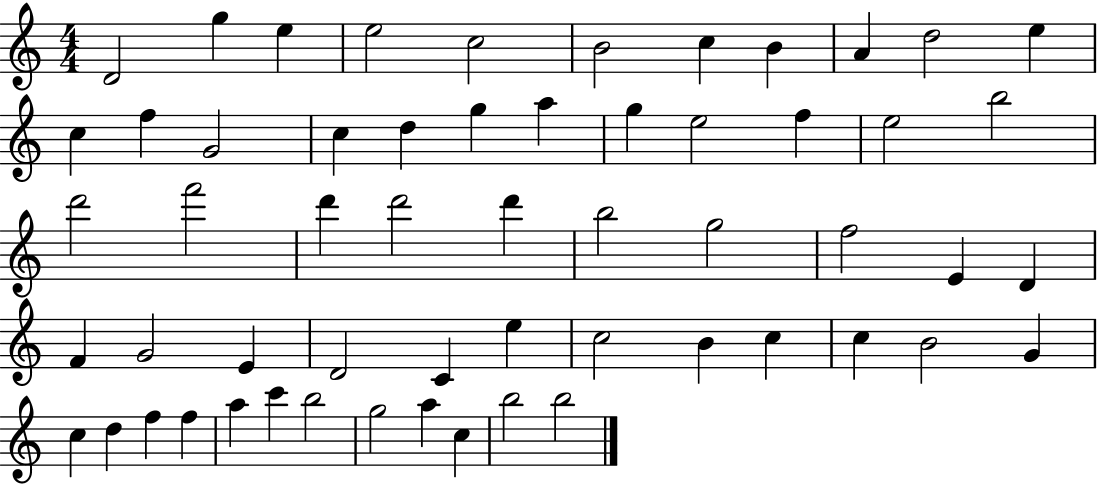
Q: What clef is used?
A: treble